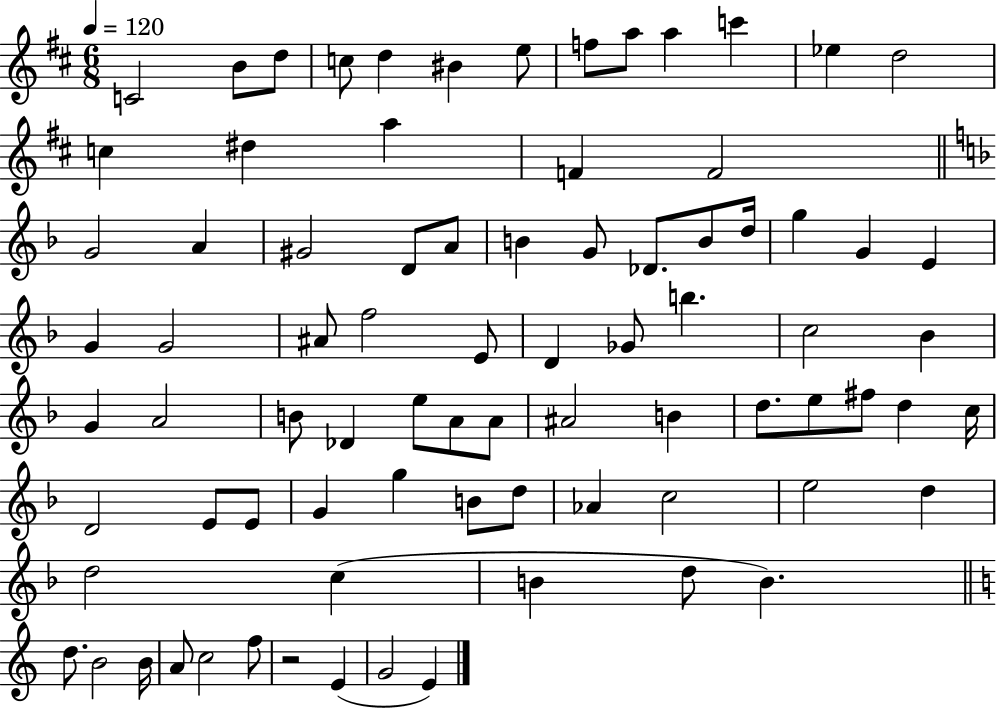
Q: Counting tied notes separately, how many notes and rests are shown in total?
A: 81